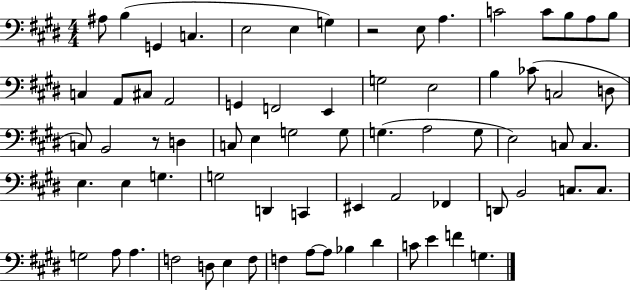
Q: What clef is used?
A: bass